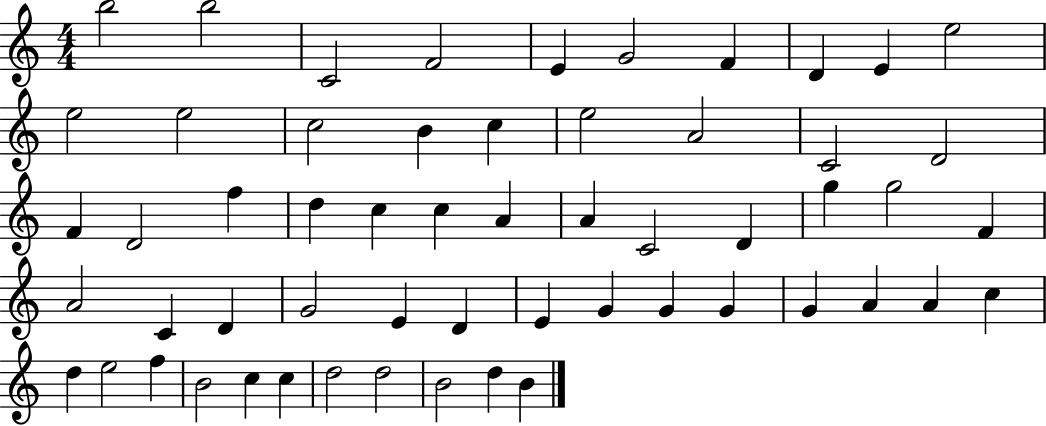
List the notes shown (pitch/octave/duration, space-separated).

B5/h B5/h C4/h F4/h E4/q G4/h F4/q D4/q E4/q E5/h E5/h E5/h C5/h B4/q C5/q E5/h A4/h C4/h D4/h F4/q D4/h F5/q D5/q C5/q C5/q A4/q A4/q C4/h D4/q G5/q G5/h F4/q A4/h C4/q D4/q G4/h E4/q D4/q E4/q G4/q G4/q G4/q G4/q A4/q A4/q C5/q D5/q E5/h F5/q B4/h C5/q C5/q D5/h D5/h B4/h D5/q B4/q